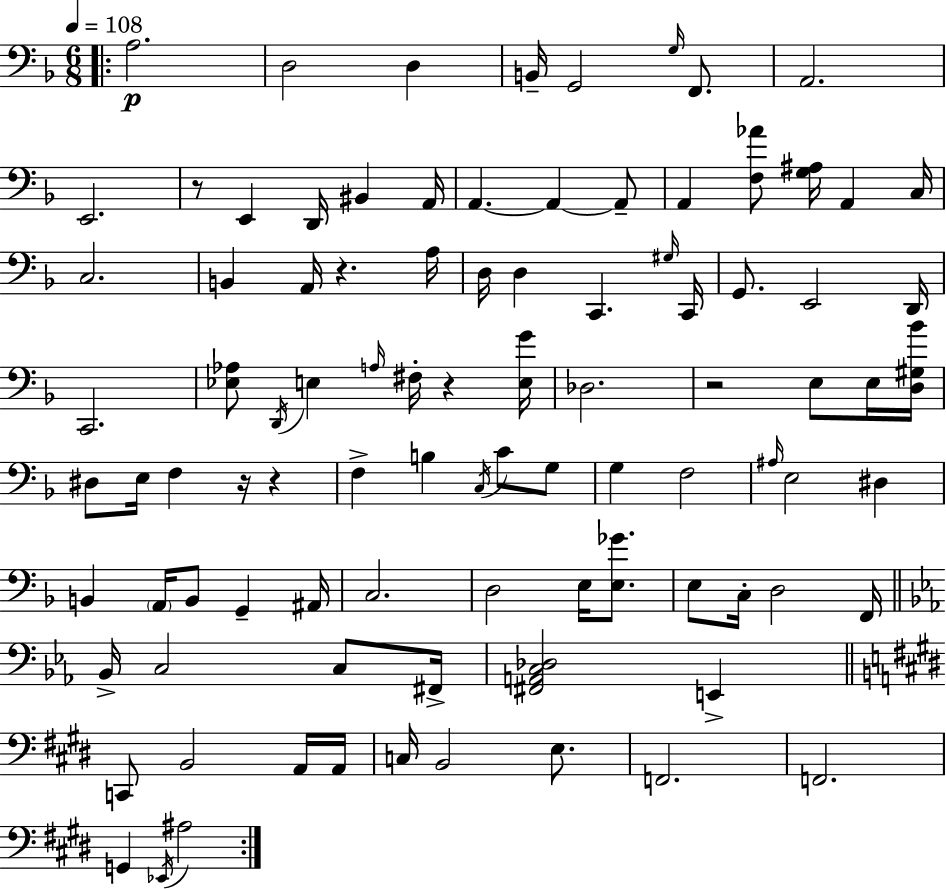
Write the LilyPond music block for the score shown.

{
  \clef bass
  \numericTimeSignature
  \time 6/8
  \key f \major
  \tempo 4 = 108
  \repeat volta 2 { \bar ".|:" a2.\p | d2 d4 | b,16-- g,2 \grace { g16 } f,8. | a,2. | \break e,2. | r8 e,4 d,16 bis,4 a,16 | a,4.~ a,4~ a,8-- | a,4 <f aes'>8 <g ais>16 a,4 c16 | \break c2. | b,4 a,16 r4. a16 | d16 d4 c,4. \grace { gis16 } c,16 | g,8. e,2 d,16 | \break c,2. | <ees aes>8 \acciaccatura { d,16 } e4 \grace { a16 } fis16-. r4 <e g'>16 | des2. | r2 e8 e16 <d gis bes'>16 | \break dis8 e16 f4 r16 r4 | f4-> b4 \acciaccatura { c16 } c'8 g8 | g4 f2 | \grace { ais16 } e2 dis4 | \break b,4 \parenthesize a,16 b,8 g,4-- ais,16 | c2. | d2 e16 <e ges'>8. | e8 c16-. d2 f,16 | \break \bar "||" \break \key ees \major bes,16-> c2 c8 fis,16-> | <fis, a, c des>2 e,4-> | \bar "||" \break \key e \major c,8 b,2 a,16 a,16 | c16 b,2 e8. | f,2. | f,2. | \break g,4 \acciaccatura { ees,16 } ais2 | }
}